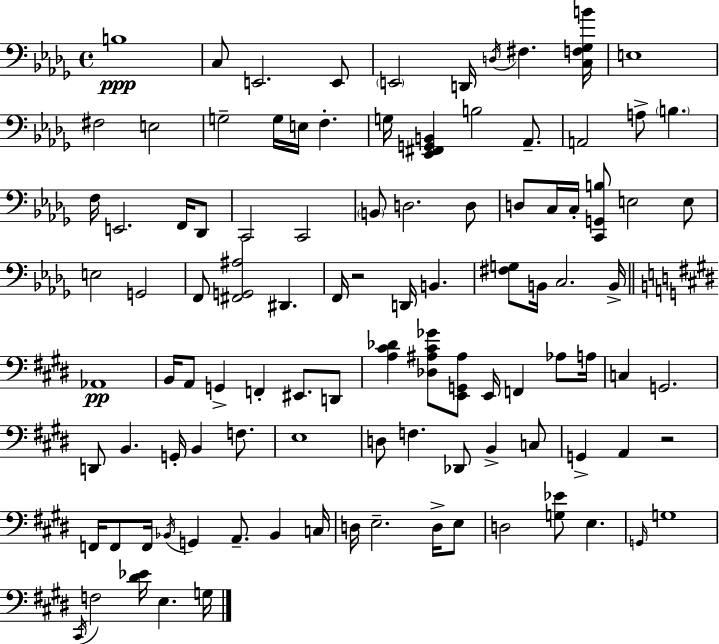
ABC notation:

X:1
T:
M:C
L:1/8
K:Bbm clef=bass
!ppp!=B,8 | C, =E,,6 =E,, | =E,,4 =D,,/2 {/=D,/2} ^F,3 [C,=F,G,=B]/2 | =E,8 |
^F,4 =E,4 | !tenuto!=G,4 =G,/2 =E,/2 .F,3 | =G,/2 [E,,^F,,=G,,=B,,]2 =B,4 !tenuto!A,,3/2 | =A,,4 !accent!=A, =B,3 |
F,/2 =E,,6 F,,/2 D,, | C,,4 C,,4 | =B,, =D,6 =D, | =D, C,/2 .C,/2 [C,,=G,,=B,] =E,4 =E, |
=E,4 =G,,4 | F,, [^F,,=G,,^A,]4 ^D,,3 | F,,/2 z4 =D,,/2 =B,,3 | [^F,=G,] =B,,/2 C,6 !accent!=B,,/2 ||
K:E clef=bass
!pp!_A,,8 | B,,/2 A,, !accent!=G,,2 .=F,,2 ^E,,3/2 =D,, | [A,C_D]2 [_D,^A,C_G] [E,,=G,,^A,] E,,/2 =F,,2 _A, =A,/2 | =C,2 =G,,6 |
=D,, B,,3 .=G,,/2 B,,2 =F,3/2 | E,8 | =D, =F,3 _D,, !accent!B,,2 =C, | !accent!=G,,2 A,,2 z4 |
=F,,/2 =F,, =F,,/2 {/_B,,/2} =G,,2 !tenuto!A,,3/2 _B,,2 =C,/2 | =D,/2 !tenuto!E,6 !accent!=D,/2 E, | =D,4 [=G,_E] =E,3 | {=G,,/2} =G,8 |
{/C,,/2} =F,4 [D_E]/2 =E,3 =G,/2 |]